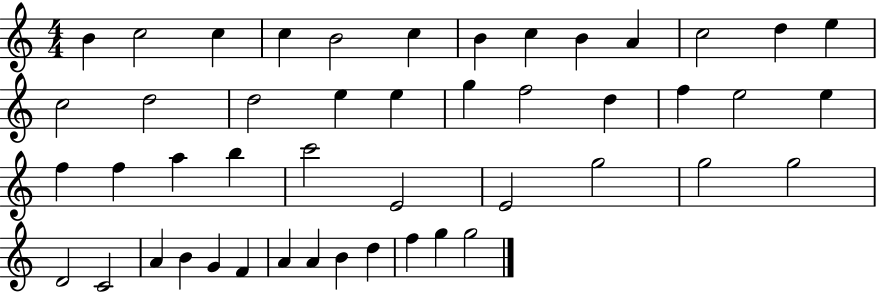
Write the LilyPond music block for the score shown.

{
  \clef treble
  \numericTimeSignature
  \time 4/4
  \key c \major
  b'4 c''2 c''4 | c''4 b'2 c''4 | b'4 c''4 b'4 a'4 | c''2 d''4 e''4 | \break c''2 d''2 | d''2 e''4 e''4 | g''4 f''2 d''4 | f''4 e''2 e''4 | \break f''4 f''4 a''4 b''4 | c'''2 e'2 | e'2 g''2 | g''2 g''2 | \break d'2 c'2 | a'4 b'4 g'4 f'4 | a'4 a'4 b'4 d''4 | f''4 g''4 g''2 | \break \bar "|."
}